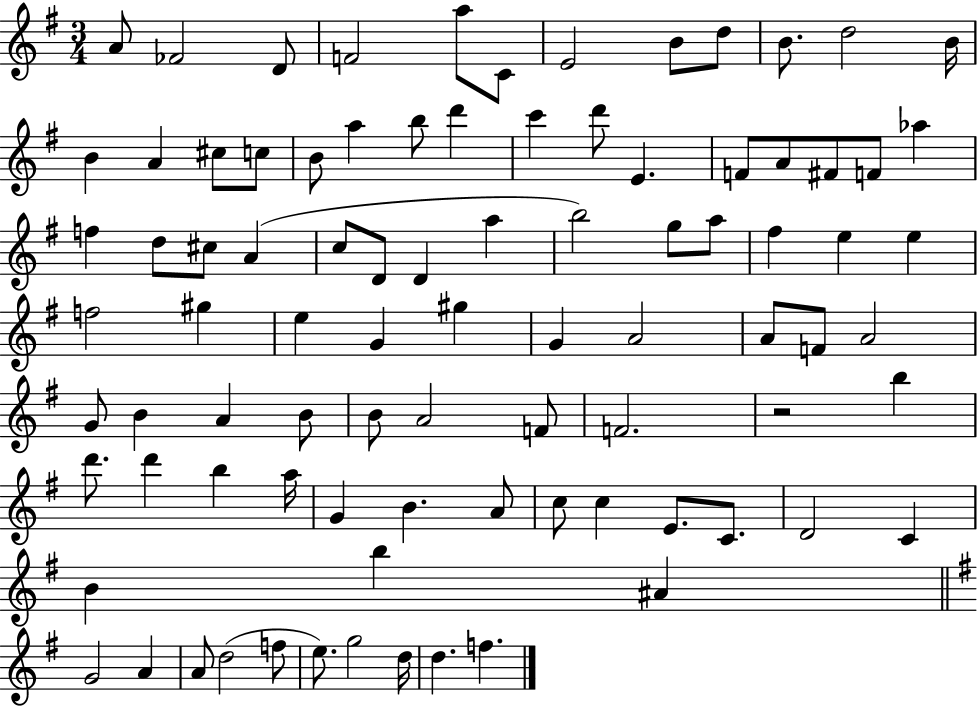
{
  \clef treble
  \numericTimeSignature
  \time 3/4
  \key g \major
  a'8 fes'2 d'8 | f'2 a''8 c'8 | e'2 b'8 d''8 | b'8. d''2 b'16 | \break b'4 a'4 cis''8 c''8 | b'8 a''4 b''8 d'''4 | c'''4 d'''8 e'4. | f'8 a'8 fis'8 f'8 aes''4 | \break f''4 d''8 cis''8 a'4( | c''8 d'8 d'4 a''4 | b''2) g''8 a''8 | fis''4 e''4 e''4 | \break f''2 gis''4 | e''4 g'4 gis''4 | g'4 a'2 | a'8 f'8 a'2 | \break g'8 b'4 a'4 b'8 | b'8 a'2 f'8 | f'2. | r2 b''4 | \break d'''8. d'''4 b''4 a''16 | g'4 b'4. a'8 | c''8 c''4 e'8. c'8. | d'2 c'4 | \break b'4 b''4 ais'4 | \bar "||" \break \key g \major g'2 a'4 | a'8 d''2( f''8 | e''8.) g''2 d''16 | d''4. f''4. | \break \bar "|."
}